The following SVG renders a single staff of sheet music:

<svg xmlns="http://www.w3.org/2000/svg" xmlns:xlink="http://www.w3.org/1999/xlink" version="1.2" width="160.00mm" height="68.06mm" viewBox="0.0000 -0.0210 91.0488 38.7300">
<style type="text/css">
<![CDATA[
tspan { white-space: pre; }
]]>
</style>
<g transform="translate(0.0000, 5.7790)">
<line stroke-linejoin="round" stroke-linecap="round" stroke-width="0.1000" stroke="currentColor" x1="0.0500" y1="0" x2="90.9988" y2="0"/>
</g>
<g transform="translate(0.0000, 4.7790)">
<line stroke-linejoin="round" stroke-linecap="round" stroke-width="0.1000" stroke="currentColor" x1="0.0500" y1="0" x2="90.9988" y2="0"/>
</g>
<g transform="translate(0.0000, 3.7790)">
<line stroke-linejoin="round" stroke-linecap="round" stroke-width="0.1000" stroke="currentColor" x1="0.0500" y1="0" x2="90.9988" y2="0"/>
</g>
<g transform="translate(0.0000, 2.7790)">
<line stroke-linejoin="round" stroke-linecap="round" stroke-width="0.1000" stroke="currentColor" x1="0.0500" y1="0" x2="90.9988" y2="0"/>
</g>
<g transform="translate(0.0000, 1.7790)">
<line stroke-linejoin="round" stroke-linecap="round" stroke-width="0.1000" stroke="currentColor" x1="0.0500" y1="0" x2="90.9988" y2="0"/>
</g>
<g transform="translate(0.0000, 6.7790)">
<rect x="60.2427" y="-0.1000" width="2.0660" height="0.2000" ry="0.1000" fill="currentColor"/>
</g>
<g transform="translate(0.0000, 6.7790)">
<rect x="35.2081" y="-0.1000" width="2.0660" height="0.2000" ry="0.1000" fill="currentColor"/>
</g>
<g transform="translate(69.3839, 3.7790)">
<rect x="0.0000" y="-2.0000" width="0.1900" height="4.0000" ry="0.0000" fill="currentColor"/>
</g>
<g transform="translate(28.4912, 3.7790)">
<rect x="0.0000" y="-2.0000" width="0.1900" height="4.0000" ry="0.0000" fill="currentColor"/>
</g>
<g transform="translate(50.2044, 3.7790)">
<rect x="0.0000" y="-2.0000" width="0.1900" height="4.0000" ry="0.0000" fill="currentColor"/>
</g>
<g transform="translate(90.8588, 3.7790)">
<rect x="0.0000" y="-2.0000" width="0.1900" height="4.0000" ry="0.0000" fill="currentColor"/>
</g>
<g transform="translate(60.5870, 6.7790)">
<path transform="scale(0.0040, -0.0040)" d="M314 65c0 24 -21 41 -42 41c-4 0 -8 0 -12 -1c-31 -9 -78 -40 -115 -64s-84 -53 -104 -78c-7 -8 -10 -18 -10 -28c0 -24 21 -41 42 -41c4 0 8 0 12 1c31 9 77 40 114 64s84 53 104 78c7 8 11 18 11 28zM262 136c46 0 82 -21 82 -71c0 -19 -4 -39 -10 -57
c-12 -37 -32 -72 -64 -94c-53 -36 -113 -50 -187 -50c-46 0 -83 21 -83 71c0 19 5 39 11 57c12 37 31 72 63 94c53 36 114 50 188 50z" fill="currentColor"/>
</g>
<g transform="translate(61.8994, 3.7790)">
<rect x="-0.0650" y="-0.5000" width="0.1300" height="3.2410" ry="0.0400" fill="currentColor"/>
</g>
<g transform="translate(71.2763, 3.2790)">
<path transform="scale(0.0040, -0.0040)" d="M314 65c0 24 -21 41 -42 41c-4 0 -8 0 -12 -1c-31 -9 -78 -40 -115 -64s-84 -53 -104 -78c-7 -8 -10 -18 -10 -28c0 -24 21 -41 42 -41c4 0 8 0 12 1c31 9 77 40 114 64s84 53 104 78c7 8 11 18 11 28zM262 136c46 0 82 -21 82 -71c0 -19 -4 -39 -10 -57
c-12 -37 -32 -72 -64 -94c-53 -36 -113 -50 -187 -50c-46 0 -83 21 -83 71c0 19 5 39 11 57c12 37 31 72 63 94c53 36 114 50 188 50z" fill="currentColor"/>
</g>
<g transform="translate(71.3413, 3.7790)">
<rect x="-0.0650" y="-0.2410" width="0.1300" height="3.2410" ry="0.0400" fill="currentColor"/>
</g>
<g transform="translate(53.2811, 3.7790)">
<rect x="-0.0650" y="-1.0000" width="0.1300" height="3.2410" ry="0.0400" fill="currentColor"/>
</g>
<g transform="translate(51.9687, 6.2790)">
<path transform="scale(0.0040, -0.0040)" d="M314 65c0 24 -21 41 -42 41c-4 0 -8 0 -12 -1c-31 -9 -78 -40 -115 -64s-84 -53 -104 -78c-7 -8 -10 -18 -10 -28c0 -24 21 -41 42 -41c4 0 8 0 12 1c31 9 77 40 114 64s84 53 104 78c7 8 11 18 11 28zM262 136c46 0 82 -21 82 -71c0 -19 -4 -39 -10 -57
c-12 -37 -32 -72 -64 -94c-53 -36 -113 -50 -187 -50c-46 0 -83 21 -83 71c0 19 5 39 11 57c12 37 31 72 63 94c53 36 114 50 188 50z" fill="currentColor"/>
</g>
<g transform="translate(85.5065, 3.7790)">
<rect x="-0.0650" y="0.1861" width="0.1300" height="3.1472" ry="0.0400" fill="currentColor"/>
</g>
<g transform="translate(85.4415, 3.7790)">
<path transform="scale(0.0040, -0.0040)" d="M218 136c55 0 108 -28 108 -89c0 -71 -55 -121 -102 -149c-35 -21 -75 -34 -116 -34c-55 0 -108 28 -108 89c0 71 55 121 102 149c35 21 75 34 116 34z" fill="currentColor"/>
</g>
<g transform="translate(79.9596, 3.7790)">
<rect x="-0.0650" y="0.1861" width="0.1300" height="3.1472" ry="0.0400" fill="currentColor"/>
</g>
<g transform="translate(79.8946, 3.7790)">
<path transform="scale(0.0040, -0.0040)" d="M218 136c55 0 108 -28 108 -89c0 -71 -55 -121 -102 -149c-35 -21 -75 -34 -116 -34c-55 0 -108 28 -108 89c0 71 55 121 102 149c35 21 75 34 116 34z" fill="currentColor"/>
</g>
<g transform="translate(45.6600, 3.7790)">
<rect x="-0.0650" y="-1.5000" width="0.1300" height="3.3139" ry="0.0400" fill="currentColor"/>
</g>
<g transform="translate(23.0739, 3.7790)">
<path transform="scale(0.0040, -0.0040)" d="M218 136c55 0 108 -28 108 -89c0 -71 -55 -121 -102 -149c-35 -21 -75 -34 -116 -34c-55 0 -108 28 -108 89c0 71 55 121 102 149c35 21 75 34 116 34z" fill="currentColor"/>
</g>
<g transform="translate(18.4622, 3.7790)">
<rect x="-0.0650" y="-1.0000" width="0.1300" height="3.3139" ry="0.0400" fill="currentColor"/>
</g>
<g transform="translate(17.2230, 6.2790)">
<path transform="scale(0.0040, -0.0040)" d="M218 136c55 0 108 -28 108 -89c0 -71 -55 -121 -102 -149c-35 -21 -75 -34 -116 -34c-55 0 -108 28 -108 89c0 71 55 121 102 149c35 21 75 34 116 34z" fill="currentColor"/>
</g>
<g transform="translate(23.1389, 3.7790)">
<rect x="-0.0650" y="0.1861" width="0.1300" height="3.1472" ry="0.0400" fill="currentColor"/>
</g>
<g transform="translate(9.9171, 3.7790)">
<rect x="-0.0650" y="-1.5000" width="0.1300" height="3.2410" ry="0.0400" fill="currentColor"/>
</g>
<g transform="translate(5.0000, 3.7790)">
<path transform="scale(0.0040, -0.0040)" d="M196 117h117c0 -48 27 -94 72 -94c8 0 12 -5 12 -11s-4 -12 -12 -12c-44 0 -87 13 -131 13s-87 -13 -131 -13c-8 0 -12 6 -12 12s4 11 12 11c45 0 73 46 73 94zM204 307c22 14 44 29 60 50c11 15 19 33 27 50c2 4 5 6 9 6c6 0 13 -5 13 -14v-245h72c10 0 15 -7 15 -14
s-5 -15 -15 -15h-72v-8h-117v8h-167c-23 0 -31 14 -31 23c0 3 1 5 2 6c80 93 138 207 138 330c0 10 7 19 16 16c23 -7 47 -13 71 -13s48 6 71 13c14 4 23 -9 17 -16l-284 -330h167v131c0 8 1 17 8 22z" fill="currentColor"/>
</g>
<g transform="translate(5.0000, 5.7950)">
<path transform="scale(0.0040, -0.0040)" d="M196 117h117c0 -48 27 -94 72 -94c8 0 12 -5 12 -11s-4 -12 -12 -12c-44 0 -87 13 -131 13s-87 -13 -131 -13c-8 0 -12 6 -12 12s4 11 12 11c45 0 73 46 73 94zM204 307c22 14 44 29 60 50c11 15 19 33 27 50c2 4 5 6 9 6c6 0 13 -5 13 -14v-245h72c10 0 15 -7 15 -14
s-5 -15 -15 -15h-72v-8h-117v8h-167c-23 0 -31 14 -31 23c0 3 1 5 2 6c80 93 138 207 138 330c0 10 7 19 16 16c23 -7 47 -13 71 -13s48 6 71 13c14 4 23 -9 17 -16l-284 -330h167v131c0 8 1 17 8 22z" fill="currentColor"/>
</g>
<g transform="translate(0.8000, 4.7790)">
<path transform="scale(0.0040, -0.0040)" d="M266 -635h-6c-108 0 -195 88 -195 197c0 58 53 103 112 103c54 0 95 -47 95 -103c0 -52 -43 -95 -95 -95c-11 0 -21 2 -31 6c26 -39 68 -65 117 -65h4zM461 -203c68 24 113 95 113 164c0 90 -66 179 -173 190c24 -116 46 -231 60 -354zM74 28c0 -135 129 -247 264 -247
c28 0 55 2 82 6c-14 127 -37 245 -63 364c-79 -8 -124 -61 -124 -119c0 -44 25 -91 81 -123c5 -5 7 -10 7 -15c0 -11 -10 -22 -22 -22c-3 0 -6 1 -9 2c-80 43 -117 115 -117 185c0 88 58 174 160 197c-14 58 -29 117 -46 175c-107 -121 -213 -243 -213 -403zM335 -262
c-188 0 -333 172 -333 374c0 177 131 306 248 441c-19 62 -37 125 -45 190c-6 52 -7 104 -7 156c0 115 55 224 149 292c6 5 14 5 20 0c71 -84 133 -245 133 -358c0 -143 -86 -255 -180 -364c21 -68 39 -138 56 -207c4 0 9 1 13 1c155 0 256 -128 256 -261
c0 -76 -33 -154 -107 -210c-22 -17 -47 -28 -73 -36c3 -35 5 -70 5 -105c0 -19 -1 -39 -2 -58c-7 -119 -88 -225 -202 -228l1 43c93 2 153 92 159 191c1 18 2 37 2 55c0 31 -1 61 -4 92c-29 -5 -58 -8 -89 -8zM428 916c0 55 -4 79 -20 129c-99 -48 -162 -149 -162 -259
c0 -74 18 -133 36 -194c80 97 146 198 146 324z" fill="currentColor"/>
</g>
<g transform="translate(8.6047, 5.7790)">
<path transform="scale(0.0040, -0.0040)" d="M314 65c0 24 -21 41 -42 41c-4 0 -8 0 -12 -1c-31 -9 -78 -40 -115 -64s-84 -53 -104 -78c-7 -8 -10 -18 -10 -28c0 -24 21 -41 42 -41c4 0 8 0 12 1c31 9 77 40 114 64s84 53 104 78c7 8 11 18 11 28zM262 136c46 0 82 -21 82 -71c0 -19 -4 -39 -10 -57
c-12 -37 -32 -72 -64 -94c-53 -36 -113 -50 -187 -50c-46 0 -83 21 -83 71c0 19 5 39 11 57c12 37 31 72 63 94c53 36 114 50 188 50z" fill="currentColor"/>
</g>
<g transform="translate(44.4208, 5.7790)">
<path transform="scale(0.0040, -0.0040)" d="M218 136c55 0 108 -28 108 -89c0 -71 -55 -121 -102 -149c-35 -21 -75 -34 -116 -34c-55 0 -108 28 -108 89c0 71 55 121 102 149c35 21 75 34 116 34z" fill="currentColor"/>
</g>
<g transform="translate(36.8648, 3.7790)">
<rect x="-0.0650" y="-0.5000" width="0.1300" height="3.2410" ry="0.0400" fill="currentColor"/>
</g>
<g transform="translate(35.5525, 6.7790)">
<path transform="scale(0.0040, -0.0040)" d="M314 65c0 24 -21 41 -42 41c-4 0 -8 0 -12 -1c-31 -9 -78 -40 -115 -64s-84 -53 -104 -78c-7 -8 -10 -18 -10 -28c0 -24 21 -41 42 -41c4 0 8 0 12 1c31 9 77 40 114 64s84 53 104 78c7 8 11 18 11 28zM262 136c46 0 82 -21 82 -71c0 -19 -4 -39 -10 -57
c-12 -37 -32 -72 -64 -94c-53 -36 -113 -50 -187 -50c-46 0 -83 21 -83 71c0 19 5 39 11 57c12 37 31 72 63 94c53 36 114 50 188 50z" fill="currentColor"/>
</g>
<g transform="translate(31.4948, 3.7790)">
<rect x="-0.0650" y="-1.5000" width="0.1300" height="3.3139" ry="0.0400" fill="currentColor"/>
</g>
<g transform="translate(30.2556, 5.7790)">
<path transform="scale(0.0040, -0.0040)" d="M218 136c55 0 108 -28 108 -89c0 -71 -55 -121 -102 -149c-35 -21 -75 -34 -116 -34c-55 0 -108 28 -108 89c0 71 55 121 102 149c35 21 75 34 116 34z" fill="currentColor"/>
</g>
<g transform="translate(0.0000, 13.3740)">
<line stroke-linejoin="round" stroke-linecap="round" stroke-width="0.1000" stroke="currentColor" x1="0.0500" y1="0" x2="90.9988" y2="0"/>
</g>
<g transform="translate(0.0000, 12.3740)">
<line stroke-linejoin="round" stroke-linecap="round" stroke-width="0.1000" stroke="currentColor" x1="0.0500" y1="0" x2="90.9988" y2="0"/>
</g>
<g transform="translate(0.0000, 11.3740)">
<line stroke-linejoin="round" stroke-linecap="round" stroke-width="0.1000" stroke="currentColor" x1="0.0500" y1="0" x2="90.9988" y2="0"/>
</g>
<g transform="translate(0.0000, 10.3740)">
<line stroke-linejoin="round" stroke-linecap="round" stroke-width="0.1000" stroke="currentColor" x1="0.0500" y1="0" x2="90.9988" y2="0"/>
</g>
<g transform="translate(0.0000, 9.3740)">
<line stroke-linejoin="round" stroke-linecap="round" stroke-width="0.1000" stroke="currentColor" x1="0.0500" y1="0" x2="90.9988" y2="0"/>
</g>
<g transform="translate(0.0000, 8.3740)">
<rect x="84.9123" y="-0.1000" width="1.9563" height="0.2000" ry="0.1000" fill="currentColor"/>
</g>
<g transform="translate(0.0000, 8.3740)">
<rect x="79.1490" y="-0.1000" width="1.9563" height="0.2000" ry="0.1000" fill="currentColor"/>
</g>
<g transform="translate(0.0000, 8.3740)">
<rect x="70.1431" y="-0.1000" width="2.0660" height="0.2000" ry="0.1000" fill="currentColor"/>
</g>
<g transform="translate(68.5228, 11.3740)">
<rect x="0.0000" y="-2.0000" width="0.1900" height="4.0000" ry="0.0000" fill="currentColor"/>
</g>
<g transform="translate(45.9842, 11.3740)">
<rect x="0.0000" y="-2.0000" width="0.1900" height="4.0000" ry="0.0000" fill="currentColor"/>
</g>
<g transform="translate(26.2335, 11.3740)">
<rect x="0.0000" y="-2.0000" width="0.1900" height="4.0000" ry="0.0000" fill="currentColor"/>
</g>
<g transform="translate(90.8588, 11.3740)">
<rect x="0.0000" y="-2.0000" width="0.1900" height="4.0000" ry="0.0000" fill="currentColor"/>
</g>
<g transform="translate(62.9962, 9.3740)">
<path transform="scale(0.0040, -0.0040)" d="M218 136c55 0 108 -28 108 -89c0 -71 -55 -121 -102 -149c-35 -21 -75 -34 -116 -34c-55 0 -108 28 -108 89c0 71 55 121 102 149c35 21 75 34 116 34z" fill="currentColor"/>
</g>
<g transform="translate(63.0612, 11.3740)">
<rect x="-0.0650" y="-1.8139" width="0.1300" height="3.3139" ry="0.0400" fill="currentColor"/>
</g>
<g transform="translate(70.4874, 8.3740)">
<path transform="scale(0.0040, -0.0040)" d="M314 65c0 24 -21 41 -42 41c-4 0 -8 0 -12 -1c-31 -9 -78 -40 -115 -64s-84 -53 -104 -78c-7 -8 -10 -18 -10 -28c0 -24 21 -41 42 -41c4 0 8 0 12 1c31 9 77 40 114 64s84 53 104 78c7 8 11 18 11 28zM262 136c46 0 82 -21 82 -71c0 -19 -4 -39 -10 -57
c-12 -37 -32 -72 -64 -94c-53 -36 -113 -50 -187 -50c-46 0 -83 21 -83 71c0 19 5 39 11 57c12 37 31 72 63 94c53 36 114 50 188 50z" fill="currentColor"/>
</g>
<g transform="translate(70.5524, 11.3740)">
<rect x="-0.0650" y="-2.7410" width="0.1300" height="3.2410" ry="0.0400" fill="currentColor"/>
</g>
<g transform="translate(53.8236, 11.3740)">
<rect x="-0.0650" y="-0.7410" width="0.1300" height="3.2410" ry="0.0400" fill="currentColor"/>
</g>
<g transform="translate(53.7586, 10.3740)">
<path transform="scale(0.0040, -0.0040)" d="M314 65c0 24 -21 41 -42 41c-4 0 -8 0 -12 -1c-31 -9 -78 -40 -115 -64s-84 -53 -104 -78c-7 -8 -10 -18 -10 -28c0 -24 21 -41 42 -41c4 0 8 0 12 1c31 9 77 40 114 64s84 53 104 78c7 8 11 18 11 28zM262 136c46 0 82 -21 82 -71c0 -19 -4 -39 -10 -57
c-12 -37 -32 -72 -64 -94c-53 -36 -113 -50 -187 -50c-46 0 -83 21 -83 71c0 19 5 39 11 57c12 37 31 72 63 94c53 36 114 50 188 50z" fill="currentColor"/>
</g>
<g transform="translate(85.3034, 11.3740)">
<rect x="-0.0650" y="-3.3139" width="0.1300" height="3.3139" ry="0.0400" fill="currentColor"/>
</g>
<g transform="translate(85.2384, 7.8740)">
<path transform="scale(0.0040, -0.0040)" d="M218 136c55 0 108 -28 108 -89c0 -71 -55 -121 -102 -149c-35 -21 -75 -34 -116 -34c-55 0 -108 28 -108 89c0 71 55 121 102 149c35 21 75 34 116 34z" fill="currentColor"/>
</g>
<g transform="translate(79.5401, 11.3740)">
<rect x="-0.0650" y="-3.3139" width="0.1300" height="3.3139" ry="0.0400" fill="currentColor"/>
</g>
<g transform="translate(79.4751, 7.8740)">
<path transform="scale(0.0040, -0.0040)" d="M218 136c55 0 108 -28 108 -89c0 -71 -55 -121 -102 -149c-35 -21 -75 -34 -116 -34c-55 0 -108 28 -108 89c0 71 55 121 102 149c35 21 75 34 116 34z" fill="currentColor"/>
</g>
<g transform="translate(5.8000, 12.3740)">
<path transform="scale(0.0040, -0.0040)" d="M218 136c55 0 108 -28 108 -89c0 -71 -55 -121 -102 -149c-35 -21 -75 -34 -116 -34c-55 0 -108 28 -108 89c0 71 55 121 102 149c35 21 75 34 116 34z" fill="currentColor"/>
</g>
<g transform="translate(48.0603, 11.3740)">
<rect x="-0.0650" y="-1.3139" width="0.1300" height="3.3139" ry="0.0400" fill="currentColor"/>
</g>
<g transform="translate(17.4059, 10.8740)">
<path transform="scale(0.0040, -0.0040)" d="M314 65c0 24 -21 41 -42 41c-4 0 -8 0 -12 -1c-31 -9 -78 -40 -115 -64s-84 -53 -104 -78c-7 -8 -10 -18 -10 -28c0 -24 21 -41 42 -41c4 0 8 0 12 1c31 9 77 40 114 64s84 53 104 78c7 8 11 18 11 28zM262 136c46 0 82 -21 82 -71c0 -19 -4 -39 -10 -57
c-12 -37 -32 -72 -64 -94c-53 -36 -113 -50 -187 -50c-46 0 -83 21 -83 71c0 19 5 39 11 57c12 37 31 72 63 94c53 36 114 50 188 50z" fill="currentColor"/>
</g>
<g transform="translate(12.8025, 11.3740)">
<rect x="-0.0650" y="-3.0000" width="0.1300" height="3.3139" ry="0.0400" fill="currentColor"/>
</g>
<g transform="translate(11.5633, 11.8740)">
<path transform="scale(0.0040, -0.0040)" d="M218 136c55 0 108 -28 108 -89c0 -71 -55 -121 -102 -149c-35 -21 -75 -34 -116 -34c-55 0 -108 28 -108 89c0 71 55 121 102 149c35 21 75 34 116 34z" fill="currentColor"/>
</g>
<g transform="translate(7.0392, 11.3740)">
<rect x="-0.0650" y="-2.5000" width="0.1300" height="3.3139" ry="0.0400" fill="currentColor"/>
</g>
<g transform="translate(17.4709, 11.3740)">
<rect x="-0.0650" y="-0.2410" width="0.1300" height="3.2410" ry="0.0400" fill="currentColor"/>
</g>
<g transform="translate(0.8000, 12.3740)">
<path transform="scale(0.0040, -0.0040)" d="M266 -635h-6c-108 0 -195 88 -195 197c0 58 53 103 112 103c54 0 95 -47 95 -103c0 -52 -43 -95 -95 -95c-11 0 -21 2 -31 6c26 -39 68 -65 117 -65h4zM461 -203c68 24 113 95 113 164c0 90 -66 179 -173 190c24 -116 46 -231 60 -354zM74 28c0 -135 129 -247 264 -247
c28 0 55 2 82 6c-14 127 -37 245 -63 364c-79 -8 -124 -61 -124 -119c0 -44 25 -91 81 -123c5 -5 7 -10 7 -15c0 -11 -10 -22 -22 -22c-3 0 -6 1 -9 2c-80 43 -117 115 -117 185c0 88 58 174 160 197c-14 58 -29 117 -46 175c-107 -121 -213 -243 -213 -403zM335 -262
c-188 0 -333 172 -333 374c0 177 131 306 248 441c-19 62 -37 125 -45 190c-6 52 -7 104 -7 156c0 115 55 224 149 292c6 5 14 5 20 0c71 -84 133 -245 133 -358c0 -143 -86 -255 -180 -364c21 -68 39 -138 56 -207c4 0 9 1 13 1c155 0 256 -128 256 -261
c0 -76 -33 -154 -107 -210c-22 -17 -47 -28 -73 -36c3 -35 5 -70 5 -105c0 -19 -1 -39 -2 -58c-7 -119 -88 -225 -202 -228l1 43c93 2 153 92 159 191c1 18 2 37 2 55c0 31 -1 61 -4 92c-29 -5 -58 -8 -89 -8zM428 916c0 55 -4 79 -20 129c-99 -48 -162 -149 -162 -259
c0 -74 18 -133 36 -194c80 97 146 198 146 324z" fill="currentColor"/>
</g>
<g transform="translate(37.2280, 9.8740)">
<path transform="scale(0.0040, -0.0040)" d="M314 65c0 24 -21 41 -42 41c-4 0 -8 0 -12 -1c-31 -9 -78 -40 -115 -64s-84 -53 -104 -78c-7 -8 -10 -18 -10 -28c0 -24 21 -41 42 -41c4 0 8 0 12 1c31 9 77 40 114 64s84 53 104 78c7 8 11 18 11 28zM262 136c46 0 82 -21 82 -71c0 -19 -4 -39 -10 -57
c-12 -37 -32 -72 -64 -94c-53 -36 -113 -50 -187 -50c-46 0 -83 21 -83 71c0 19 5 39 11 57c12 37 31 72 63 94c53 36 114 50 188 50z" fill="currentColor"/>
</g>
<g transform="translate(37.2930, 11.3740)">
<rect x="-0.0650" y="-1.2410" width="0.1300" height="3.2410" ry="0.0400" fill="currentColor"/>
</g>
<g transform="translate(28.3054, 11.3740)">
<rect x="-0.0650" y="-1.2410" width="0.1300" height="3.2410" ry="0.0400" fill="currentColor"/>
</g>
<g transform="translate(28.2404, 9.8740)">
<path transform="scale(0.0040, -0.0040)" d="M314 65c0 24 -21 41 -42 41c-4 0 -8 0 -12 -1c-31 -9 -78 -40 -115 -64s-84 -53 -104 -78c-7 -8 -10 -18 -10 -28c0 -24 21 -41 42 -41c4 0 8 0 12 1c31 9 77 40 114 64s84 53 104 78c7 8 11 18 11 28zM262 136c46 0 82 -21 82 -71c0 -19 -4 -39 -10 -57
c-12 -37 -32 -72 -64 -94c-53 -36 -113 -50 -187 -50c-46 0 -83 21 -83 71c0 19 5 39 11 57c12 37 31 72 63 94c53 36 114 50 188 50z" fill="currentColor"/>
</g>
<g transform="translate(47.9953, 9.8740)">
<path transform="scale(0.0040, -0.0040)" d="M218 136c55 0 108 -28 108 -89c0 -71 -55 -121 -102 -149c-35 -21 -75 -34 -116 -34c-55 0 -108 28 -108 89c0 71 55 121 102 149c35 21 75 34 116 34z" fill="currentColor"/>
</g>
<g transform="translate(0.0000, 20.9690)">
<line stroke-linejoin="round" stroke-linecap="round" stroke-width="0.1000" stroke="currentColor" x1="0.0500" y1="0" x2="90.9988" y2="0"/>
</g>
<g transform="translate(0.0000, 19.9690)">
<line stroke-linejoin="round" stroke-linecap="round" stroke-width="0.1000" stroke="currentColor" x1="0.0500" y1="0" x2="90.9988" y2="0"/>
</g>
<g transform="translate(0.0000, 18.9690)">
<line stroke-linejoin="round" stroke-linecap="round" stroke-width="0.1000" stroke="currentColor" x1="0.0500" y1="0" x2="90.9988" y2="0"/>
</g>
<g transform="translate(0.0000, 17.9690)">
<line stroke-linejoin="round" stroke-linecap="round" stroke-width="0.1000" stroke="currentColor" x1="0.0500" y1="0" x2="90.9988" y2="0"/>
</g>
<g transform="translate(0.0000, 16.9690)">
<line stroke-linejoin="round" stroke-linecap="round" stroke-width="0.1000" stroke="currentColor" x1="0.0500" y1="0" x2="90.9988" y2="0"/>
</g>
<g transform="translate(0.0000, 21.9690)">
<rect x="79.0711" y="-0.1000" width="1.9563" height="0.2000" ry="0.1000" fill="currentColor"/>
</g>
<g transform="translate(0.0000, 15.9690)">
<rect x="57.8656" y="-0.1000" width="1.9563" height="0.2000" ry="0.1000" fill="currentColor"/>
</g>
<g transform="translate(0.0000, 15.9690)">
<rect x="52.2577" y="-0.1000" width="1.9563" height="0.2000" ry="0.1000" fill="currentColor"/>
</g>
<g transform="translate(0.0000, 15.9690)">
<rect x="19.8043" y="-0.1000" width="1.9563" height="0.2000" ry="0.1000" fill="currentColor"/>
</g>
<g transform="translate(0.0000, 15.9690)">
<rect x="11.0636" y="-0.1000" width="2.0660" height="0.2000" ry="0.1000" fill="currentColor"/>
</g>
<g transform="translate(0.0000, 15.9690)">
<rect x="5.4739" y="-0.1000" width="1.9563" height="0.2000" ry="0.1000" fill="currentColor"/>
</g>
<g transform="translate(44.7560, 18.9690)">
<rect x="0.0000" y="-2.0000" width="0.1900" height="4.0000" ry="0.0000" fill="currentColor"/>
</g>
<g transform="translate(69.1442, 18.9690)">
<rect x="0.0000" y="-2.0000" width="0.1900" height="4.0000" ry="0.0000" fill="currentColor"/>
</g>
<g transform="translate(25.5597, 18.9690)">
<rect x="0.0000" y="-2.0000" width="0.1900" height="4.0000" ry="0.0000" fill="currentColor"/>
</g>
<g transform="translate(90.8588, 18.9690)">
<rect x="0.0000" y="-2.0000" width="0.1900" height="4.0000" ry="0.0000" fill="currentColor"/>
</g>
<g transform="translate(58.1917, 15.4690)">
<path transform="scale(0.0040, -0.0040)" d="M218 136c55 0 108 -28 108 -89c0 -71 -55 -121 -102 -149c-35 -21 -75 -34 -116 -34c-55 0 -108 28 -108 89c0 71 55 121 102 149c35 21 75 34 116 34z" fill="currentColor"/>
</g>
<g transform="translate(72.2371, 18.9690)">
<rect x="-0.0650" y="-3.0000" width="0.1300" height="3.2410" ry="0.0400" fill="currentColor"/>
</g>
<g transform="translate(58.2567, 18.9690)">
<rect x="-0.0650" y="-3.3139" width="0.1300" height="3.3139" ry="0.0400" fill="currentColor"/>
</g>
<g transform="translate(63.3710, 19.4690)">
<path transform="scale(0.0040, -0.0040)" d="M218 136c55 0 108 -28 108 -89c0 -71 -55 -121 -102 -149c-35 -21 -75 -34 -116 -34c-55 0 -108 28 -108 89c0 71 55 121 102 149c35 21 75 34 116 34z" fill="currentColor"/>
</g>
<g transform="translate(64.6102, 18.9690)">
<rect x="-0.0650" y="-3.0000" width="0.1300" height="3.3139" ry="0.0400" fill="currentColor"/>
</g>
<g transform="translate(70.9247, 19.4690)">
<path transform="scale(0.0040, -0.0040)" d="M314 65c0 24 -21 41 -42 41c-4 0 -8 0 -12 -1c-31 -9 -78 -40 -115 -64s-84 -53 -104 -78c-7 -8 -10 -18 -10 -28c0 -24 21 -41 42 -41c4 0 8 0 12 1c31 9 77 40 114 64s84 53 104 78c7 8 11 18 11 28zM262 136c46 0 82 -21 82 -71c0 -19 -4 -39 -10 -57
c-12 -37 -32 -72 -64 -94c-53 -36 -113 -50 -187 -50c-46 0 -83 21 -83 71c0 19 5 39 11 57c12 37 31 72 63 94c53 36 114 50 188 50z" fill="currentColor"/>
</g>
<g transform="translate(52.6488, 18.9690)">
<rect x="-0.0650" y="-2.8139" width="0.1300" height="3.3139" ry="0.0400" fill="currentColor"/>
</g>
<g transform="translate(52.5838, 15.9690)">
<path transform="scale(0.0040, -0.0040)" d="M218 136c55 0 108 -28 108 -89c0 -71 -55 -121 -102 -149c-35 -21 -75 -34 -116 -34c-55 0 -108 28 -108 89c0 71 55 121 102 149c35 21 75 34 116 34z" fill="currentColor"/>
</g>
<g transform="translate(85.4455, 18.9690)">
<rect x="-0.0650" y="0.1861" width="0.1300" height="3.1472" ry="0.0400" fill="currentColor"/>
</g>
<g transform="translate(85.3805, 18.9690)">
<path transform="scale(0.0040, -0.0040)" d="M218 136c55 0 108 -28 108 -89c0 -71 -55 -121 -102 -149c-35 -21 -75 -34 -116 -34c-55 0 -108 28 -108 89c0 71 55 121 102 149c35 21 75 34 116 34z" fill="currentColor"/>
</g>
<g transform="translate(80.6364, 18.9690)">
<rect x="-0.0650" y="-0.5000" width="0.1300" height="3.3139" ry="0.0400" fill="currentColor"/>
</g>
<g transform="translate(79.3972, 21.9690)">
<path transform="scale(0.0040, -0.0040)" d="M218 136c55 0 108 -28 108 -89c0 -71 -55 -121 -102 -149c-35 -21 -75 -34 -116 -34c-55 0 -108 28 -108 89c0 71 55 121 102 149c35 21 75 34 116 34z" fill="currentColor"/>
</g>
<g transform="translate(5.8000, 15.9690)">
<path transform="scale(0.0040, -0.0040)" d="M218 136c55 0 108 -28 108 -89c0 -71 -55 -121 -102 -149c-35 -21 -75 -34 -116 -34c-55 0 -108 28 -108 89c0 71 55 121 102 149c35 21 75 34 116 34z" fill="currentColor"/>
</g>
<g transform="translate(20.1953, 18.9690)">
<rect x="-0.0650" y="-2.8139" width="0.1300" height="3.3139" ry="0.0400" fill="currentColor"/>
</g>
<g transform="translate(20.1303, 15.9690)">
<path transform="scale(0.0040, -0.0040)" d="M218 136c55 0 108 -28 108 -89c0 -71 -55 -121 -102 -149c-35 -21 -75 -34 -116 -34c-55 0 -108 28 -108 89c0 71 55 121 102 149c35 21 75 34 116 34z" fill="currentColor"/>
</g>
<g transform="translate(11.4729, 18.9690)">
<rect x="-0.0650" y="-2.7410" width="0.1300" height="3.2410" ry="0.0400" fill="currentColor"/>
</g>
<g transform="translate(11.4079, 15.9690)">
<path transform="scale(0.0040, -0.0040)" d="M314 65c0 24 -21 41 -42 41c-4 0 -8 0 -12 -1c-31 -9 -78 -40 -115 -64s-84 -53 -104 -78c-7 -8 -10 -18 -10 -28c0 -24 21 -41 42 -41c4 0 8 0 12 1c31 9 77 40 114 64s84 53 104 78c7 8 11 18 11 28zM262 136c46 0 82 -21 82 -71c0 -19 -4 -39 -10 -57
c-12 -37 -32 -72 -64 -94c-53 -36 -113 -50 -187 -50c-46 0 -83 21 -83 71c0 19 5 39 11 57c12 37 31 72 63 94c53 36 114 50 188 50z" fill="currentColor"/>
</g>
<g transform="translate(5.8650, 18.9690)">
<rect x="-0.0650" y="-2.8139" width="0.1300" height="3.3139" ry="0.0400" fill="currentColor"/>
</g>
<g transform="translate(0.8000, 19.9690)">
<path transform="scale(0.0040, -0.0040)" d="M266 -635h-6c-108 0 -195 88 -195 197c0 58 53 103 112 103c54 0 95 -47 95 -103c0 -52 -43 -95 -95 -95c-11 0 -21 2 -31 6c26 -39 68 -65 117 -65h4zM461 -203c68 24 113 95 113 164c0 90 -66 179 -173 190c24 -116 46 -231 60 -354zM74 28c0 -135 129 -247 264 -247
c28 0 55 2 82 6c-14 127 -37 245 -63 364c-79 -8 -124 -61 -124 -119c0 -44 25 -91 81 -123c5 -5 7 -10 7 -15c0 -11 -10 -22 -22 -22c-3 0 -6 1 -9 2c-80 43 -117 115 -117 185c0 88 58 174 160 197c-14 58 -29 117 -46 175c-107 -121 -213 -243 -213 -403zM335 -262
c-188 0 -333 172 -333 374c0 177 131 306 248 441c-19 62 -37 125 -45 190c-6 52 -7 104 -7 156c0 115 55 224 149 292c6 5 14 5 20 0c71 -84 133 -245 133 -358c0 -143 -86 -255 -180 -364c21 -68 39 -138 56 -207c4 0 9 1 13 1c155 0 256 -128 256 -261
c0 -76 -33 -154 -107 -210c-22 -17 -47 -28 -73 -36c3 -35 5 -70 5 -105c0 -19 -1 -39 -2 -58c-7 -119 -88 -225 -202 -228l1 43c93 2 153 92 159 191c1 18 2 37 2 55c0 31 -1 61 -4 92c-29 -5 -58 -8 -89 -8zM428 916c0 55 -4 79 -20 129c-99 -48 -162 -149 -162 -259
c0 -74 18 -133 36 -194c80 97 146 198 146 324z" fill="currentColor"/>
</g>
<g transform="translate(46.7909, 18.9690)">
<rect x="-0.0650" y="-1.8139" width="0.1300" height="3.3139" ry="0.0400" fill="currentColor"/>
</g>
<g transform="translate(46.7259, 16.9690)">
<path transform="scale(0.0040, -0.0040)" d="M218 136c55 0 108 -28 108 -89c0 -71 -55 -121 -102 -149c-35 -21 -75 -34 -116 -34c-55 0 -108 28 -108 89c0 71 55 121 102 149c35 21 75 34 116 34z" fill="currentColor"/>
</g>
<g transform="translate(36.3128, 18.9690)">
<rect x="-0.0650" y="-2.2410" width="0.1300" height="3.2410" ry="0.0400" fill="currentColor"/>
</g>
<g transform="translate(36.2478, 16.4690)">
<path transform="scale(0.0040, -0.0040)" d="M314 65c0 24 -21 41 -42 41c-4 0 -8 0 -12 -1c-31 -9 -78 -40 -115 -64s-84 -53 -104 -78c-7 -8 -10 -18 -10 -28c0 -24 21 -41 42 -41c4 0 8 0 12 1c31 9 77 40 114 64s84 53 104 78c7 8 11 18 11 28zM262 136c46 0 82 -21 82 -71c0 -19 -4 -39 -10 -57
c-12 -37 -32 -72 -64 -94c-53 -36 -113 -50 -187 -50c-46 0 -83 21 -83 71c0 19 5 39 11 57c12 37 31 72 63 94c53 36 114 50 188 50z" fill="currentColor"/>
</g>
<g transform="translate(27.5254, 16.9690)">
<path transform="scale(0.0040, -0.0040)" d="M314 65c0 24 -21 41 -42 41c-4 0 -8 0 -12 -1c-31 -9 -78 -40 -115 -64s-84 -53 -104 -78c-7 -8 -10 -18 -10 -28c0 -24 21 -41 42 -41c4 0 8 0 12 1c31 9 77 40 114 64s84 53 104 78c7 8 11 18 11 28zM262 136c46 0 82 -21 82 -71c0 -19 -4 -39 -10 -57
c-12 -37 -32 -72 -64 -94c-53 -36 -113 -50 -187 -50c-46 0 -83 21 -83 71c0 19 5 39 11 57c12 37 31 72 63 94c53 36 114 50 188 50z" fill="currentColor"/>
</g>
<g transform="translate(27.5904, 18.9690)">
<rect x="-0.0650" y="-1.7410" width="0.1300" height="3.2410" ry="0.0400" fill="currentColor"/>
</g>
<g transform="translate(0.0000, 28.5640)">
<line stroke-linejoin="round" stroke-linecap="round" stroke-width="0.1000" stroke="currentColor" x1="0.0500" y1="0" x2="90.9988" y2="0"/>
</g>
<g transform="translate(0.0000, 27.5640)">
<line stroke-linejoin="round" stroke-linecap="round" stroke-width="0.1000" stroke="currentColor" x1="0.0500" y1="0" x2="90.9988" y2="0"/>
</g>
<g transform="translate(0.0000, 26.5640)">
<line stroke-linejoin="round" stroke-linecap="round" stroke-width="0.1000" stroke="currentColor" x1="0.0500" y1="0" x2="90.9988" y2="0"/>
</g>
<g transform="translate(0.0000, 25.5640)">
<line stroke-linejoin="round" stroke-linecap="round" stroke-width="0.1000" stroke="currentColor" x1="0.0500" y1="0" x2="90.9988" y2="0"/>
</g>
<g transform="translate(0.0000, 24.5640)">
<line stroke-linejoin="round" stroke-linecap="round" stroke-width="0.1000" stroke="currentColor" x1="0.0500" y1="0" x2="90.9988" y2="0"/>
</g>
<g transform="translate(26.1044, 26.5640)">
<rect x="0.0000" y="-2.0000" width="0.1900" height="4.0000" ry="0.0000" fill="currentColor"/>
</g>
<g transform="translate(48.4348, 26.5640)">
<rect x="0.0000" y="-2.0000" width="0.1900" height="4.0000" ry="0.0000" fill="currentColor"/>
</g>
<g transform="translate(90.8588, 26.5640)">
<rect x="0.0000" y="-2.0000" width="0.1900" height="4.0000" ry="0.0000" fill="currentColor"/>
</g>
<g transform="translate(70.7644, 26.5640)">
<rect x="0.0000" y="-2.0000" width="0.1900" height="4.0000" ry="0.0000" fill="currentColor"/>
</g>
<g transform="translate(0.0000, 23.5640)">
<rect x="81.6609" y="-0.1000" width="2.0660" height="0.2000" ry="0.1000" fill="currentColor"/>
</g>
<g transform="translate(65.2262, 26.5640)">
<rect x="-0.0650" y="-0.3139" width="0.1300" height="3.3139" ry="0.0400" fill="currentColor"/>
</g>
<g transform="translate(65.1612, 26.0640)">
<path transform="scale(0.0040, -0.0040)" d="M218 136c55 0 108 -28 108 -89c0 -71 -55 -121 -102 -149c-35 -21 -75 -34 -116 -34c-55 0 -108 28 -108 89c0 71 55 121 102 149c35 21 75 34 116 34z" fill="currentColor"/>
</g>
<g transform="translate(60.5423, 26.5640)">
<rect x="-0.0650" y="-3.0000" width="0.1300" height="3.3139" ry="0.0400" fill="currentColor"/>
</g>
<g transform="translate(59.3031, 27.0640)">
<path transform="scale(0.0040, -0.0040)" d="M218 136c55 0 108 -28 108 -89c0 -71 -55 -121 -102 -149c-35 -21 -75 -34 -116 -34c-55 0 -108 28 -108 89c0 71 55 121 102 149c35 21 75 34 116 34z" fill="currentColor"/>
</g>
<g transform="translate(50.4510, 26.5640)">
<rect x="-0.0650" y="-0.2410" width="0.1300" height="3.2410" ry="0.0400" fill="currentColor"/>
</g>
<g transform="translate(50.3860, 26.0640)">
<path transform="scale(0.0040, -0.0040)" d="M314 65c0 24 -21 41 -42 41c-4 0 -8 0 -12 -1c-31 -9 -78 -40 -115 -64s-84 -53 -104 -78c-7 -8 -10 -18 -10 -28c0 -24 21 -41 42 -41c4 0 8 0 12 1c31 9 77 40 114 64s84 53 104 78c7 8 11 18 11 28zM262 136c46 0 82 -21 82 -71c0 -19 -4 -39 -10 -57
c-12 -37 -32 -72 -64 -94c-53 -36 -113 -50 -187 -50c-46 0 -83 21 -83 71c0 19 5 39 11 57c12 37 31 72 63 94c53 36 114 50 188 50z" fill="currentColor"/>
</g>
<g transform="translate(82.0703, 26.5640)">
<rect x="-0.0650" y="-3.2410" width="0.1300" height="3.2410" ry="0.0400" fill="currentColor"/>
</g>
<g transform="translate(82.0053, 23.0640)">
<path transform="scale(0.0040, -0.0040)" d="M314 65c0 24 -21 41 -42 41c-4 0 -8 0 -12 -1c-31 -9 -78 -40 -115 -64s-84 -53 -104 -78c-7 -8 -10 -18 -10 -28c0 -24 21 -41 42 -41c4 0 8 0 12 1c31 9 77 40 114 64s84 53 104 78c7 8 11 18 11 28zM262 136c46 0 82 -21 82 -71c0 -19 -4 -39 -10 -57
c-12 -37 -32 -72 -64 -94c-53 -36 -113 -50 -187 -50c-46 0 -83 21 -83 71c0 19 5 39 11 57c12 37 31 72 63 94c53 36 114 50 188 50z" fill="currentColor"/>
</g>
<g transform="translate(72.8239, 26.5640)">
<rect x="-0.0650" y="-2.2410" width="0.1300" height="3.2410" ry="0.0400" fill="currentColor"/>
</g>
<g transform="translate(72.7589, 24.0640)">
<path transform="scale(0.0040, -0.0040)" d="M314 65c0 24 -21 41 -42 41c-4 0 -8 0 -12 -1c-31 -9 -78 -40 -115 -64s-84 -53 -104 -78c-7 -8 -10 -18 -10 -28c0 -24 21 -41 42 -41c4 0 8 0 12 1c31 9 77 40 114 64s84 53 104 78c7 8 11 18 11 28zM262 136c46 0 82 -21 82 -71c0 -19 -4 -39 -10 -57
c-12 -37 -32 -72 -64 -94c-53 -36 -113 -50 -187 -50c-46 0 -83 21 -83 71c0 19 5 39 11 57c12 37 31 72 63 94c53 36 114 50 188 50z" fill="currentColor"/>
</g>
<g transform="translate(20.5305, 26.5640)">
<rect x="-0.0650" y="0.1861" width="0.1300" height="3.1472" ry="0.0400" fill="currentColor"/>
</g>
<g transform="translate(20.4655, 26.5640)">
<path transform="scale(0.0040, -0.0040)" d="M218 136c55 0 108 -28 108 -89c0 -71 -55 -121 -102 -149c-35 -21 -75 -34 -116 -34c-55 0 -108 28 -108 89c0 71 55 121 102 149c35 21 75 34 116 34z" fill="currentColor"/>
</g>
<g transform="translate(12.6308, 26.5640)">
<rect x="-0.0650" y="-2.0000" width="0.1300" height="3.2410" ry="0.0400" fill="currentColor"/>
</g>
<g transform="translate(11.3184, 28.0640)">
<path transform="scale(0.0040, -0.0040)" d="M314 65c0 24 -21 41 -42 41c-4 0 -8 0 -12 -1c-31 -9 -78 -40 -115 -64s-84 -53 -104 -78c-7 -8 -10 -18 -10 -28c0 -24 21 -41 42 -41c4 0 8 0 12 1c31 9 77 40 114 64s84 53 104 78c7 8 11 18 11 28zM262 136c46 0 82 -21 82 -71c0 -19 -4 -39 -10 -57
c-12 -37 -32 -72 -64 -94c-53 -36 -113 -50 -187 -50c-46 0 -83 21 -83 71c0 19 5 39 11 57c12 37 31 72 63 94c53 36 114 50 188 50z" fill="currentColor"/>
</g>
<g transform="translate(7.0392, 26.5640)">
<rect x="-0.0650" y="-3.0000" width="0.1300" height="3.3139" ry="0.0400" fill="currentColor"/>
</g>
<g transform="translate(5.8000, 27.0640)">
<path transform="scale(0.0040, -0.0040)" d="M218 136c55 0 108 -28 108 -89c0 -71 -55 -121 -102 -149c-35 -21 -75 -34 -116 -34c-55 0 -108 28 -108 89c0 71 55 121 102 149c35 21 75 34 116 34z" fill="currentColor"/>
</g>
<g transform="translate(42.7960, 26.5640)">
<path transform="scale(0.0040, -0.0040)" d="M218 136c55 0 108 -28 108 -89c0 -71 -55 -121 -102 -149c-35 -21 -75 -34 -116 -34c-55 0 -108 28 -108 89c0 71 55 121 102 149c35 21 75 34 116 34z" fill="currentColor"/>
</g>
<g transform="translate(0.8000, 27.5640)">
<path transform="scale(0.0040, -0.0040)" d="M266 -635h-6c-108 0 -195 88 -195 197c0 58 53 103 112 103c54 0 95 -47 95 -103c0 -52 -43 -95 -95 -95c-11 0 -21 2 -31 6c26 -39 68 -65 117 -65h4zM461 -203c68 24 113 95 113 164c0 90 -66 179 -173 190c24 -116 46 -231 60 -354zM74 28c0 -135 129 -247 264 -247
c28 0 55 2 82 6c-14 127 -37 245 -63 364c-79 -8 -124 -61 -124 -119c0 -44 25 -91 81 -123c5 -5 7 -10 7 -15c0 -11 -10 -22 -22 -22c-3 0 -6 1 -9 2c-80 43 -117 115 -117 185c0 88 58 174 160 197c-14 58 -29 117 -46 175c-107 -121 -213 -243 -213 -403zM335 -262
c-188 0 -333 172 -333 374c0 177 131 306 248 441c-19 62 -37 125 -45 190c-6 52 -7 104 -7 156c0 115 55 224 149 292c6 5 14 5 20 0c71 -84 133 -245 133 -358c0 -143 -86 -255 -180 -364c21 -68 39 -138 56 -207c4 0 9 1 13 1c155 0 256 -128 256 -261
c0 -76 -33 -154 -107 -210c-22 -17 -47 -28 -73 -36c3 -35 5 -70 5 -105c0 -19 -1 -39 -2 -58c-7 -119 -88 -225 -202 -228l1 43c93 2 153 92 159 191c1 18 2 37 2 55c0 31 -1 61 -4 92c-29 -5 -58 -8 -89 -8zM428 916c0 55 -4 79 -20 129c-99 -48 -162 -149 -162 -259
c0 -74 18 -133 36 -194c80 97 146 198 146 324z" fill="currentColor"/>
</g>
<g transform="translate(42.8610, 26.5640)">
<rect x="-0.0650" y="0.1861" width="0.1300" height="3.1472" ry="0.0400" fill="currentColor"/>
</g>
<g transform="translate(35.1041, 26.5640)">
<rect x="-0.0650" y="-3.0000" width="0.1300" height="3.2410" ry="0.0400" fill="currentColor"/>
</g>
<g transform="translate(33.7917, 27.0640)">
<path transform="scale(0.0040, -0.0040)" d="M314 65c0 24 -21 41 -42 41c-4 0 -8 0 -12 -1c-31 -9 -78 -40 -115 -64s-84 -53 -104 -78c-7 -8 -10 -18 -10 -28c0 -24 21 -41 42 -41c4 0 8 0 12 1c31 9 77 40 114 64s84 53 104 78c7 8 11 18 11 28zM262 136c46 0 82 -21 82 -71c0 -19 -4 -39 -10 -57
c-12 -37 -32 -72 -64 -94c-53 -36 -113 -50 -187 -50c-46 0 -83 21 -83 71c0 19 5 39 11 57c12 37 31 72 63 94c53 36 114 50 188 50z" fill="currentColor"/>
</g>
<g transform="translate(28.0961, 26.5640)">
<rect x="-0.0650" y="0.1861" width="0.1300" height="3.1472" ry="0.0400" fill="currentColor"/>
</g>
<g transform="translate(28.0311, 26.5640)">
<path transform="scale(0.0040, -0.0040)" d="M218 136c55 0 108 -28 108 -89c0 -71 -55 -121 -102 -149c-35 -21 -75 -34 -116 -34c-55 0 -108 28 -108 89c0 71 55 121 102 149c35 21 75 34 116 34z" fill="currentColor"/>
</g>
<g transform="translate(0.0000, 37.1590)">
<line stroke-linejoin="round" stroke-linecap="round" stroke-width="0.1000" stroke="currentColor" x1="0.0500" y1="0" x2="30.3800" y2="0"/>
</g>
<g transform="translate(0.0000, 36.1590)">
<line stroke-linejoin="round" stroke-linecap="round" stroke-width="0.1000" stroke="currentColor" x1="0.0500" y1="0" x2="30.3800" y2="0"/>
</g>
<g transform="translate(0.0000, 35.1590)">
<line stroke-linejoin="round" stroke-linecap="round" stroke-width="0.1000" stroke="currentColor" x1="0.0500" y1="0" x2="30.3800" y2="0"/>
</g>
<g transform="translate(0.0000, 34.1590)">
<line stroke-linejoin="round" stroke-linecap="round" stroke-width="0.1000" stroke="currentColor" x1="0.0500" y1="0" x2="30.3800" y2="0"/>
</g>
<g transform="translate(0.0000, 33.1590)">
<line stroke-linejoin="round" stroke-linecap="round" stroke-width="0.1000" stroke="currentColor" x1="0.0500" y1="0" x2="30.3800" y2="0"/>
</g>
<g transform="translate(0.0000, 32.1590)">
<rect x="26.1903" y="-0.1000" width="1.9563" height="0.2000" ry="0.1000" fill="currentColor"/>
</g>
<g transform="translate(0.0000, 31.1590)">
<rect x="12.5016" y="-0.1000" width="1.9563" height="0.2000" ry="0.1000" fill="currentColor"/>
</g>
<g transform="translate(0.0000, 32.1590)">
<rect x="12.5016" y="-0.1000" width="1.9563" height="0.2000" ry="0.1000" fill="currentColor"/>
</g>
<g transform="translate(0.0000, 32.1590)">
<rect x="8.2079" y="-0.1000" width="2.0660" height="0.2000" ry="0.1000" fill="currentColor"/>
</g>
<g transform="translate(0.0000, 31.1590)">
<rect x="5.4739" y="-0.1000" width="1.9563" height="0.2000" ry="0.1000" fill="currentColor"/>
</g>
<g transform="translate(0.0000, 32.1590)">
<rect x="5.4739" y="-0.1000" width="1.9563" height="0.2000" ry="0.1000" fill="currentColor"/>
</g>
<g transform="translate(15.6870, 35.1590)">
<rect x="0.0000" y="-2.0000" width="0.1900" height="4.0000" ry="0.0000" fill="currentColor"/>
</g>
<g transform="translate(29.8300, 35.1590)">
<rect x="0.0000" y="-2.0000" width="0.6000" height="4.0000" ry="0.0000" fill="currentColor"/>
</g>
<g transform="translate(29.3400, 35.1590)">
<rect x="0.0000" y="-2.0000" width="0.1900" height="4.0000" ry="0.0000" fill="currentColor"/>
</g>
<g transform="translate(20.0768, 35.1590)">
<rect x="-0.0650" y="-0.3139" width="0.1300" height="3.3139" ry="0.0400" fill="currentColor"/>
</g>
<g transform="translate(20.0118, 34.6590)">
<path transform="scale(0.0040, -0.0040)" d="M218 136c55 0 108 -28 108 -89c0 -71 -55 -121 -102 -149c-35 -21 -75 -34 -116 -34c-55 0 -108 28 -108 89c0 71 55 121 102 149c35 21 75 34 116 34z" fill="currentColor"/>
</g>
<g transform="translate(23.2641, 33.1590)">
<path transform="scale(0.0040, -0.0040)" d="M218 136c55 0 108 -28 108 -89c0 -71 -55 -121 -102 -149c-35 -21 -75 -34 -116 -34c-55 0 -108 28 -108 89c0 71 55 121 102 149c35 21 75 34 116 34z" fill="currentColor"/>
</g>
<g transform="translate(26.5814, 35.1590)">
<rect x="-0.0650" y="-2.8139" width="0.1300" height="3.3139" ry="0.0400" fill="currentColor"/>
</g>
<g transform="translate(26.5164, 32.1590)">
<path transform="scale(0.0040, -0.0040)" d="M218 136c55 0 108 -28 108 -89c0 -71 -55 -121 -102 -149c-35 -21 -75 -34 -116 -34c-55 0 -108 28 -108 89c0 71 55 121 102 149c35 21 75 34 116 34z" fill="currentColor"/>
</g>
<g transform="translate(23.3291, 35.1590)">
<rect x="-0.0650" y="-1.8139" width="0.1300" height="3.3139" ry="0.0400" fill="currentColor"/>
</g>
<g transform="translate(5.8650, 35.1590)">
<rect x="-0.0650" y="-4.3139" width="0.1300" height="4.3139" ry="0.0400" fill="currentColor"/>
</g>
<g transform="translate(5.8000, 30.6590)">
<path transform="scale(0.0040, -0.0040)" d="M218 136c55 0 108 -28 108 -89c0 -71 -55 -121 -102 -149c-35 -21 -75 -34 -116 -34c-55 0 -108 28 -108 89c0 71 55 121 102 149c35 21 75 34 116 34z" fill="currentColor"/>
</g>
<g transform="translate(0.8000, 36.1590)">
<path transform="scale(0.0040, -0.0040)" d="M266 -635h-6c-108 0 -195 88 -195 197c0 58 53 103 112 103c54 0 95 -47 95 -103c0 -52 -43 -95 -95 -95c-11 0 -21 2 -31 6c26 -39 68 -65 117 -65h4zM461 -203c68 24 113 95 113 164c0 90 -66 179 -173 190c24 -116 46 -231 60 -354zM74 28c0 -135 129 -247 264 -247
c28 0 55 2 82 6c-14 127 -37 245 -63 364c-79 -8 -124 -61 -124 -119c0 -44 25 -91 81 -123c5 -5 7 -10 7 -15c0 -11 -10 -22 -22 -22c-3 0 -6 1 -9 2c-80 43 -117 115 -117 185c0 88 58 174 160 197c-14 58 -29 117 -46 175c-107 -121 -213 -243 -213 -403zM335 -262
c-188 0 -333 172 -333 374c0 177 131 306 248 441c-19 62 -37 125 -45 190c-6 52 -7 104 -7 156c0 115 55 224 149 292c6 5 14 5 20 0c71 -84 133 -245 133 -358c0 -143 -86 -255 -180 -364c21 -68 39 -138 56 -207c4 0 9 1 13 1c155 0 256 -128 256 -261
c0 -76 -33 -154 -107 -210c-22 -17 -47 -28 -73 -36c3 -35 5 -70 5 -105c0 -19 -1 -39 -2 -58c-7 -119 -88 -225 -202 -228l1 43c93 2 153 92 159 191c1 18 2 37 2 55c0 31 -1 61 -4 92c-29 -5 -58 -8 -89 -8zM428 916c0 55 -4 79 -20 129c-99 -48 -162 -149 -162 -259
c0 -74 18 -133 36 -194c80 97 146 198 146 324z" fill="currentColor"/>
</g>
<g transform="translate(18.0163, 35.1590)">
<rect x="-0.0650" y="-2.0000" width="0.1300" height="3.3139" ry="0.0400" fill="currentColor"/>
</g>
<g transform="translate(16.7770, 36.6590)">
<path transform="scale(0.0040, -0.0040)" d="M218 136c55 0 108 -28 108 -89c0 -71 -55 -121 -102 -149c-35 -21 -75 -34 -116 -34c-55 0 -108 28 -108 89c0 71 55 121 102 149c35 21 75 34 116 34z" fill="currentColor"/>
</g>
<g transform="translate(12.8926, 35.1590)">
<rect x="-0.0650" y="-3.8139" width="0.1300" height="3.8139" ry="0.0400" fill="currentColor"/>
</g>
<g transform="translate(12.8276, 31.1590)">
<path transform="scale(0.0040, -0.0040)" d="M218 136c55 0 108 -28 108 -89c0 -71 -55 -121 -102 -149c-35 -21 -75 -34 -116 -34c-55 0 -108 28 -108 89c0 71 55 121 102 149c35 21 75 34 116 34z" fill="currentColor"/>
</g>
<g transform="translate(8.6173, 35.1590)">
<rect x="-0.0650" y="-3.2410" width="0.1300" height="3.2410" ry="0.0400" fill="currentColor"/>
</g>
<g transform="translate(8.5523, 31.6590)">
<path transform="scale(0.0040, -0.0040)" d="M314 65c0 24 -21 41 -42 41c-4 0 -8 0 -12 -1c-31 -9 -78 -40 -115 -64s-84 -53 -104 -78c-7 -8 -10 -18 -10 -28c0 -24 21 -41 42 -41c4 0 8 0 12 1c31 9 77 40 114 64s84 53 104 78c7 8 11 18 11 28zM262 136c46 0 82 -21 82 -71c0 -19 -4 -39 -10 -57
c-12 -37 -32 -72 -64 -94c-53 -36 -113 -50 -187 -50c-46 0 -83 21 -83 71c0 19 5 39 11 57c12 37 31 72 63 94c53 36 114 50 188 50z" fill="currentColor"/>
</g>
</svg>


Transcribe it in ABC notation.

X:1
T:
M:4/4
L:1/8
K:C
E4 D2 B2 | E2 C4 E2 | D4 C4 | c4 B2 B2 |
G2 A2 c4 | e4 e4 | e2 d4 f2 | a4 b2 b2 |
a2 a4 a2 | f4 g4 | f2 a2 b2 A2 | A4 C2 B2 |
A2 F4 B2 | B2 A4 B2 | c4 A2 c2 | g4 b4 |
d'2 b4 c'2 | F2 c2 f2 a2 |]